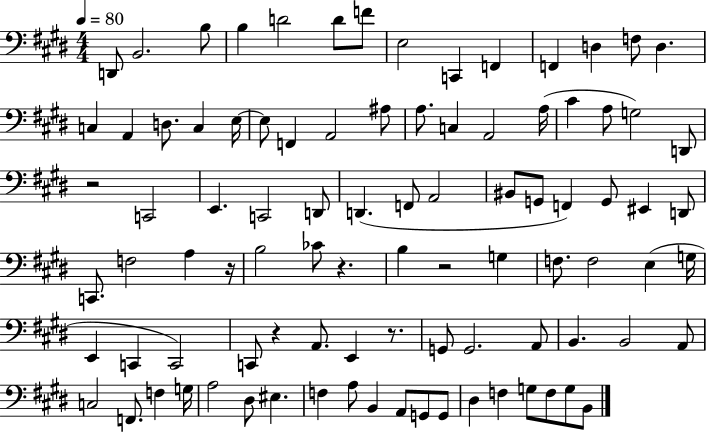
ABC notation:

X:1
T:
M:4/4
L:1/8
Q:1/4=80
K:E clef=bass
=D,, B,,6 B, | B,2 =D4 =D =F | E,4 =C,,2 =F,,2 | =F,,2 =D,2 =F, =D,3 |
=C,2 A,,2 =D,3/2 =C,2 E,/2- | E, =F,,2 A,,4 ^A, | A,3/2 =C,2 A,,4 (A,/2 | C2 A, =G,4) =D,, |
z4 =C,,4 | E,,3 =C,,4 =D,, | (=D,,3 =F,, A,,4 | ^B,, =G,, =F,,2) =G,, ^E,,2 =D,, |
=C,,3/2 =F,4 A,2 z/2 | B,4 _C z3 | B,2 z4 =G,2 | =F,3/2 =F,4 (E,2 =G,/2 |
E,,2 =C,,2 =C,,4) | =C,, z2 A,,3/2 E,,2 z3/2 | =G,, =G,,6 A,, | B,,3 B,,4 A,, |
=C,4 =F,,3/2 =F,2 =G,/2 | A,4 D, ^E,3 | =F,2 A, B,,2 A,, =G,, =G,, | D,2 =F,2 =G, =F, =G, B,, |]